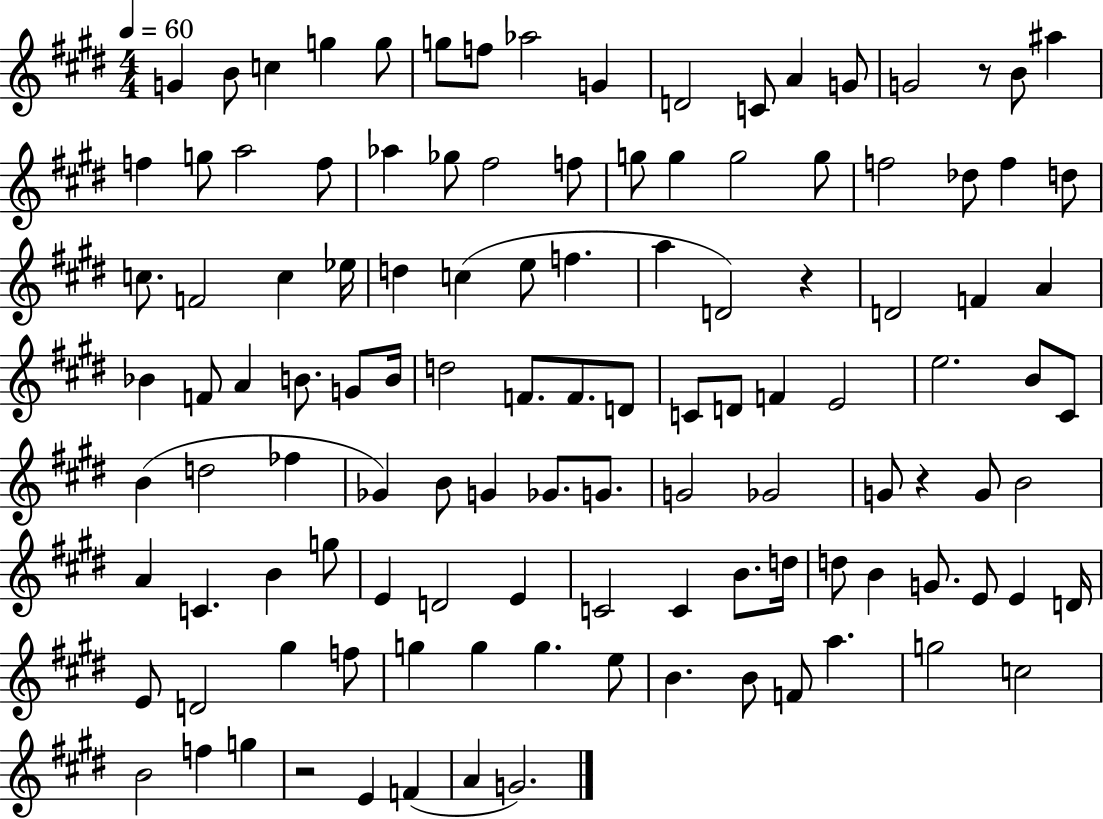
G4/q B4/e C5/q G5/q G5/e G5/e F5/e Ab5/h G4/q D4/h C4/e A4/q G4/e G4/h R/e B4/e A#5/q F5/q G5/e A5/h F5/e Ab5/q Gb5/e F#5/h F5/e G5/e G5/q G5/h G5/e F5/h Db5/e F5/q D5/e C5/e. F4/h C5/q Eb5/s D5/q C5/q E5/e F5/q. A5/q D4/h R/q D4/h F4/q A4/q Bb4/q F4/e A4/q B4/e. G4/e B4/s D5/h F4/e. F4/e. D4/e C4/e D4/e F4/q E4/h E5/h. B4/e C#4/e B4/q D5/h Fb5/q Gb4/q B4/e G4/q Gb4/e. G4/e. G4/h Gb4/h G4/e R/q G4/e B4/h A4/q C4/q. B4/q G5/e E4/q D4/h E4/q C4/h C4/q B4/e. D5/s D5/e B4/q G4/e. E4/e E4/q D4/s E4/e D4/h G#5/q F5/e G5/q G5/q G5/q. E5/e B4/q. B4/e F4/e A5/q. G5/h C5/h B4/h F5/q G5/q R/h E4/q F4/q A4/q G4/h.